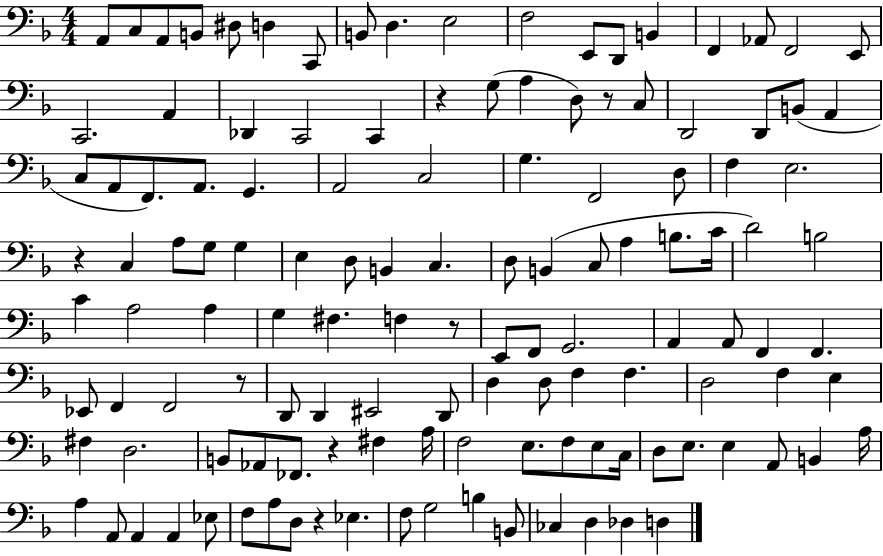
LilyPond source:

{
  \clef bass
  \numericTimeSignature
  \time 4/4
  \key f \major
  a,8 c8 a,8 b,8 dis8 d4 c,8 | b,8 d4. e2 | f2 e,8 d,8 b,4 | f,4 aes,8 f,2 e,8 | \break c,2. a,4 | des,4 c,2 c,4 | r4 g8( a4 d8) r8 c8 | d,2 d,8 b,8( a,4 | \break c8 a,8 f,8.) a,8. g,4. | a,2 c2 | g4. f,2 d8 | f4 e2. | \break r4 c4 a8 g8 g4 | e4 d8 b,4 c4. | d8 b,4( c8 a4 b8. c'16 | d'2) b2 | \break c'4 a2 a4 | g4 fis4. f4 r8 | e,8 f,8 g,2. | a,4 a,8 f,4 f,4. | \break ees,8 f,4 f,2 r8 | d,8 d,4 eis,2 d,8 | d4 d8 f4 f4. | d2 f4 e4 | \break fis4 d2. | b,8 aes,8 fes,8. r4 fis4 a16 | f2 e8. f8 e8 c16 | d8 e8. e4 a,8 b,4 a16 | \break a4 a,8 a,4 a,4 ees8 | f8 a8 d8 r4 ees4. | f8 g2 b4 b,8 | ces4 d4 des4 d4 | \break \bar "|."
}